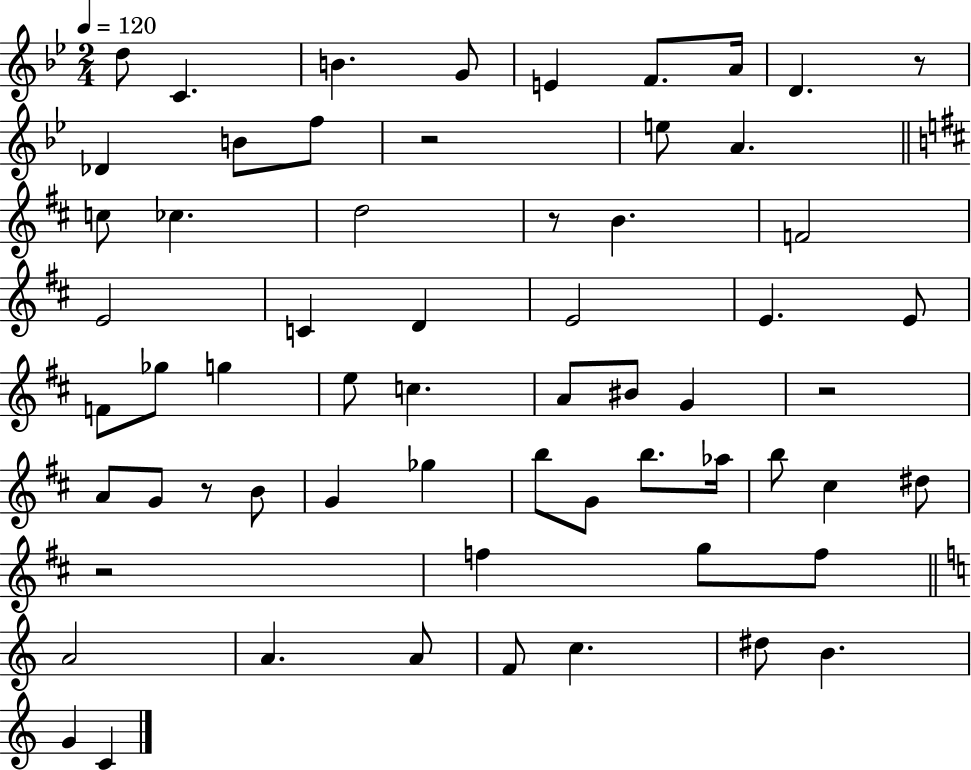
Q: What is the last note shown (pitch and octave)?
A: C4